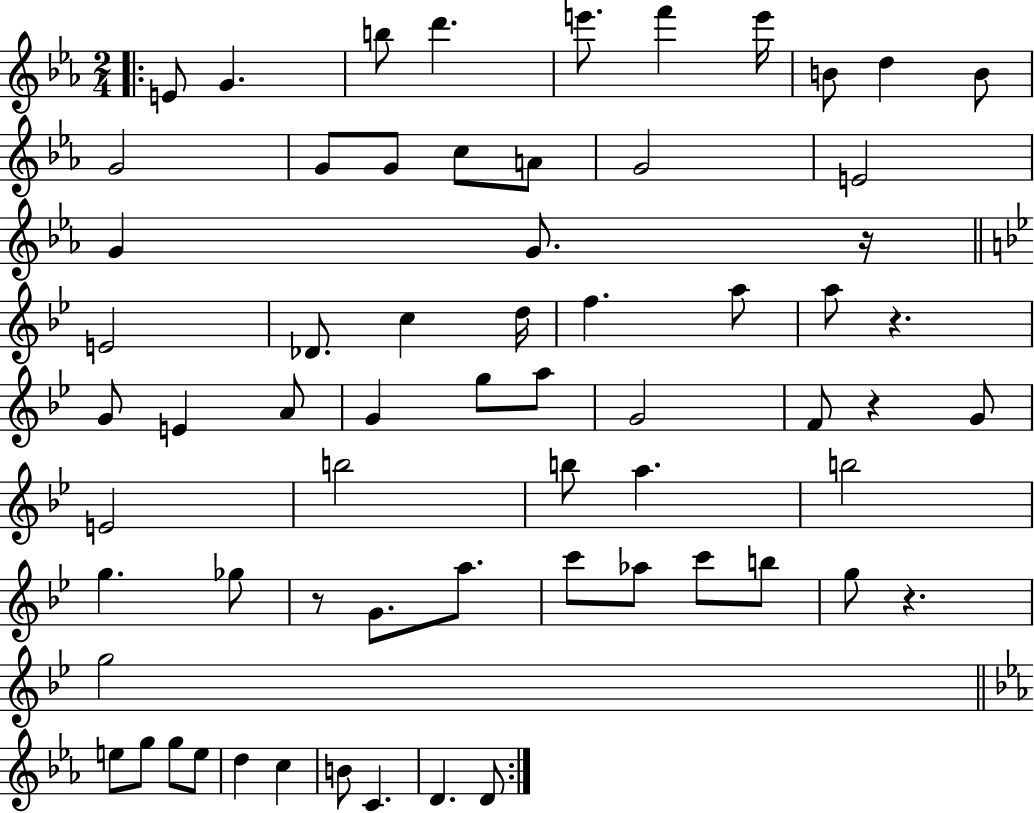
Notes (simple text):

E4/e G4/q. B5/e D6/q. E6/e. F6/q E6/s B4/e D5/q B4/e G4/h G4/e G4/e C5/e A4/e G4/h E4/h G4/q G4/e. R/s E4/h Db4/e. C5/q D5/s F5/q. A5/e A5/e R/q. G4/e E4/q A4/e G4/q G5/e A5/e G4/h F4/e R/q G4/e E4/h B5/h B5/e A5/q. B5/h G5/q. Gb5/e R/e G4/e. A5/e. C6/e Ab5/e C6/e B5/e G5/e R/q. G5/h E5/e G5/e G5/e E5/e D5/q C5/q B4/e C4/q. D4/q. D4/e